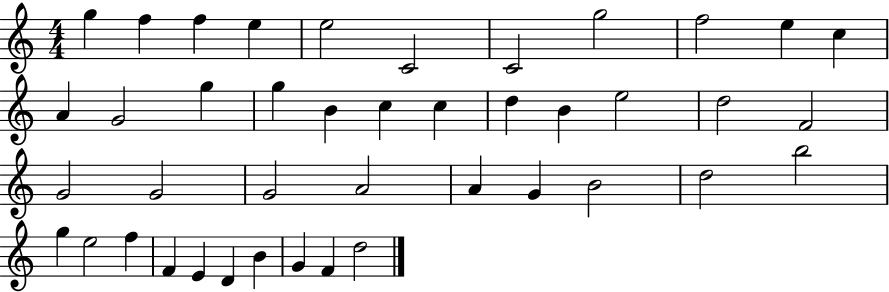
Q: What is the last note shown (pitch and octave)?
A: D5